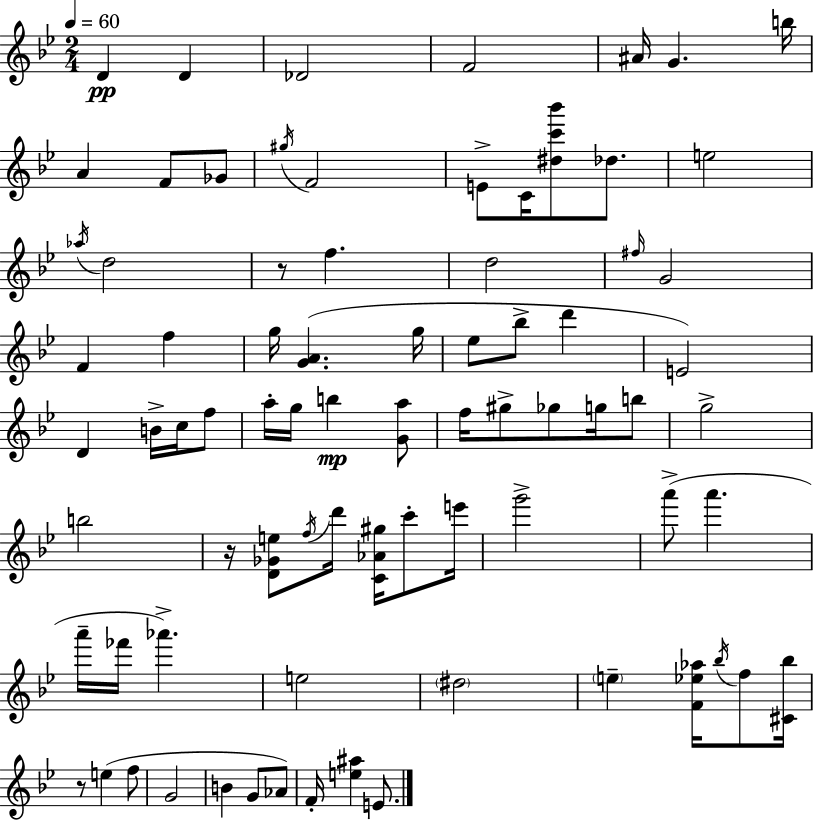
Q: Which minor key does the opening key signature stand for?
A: G minor